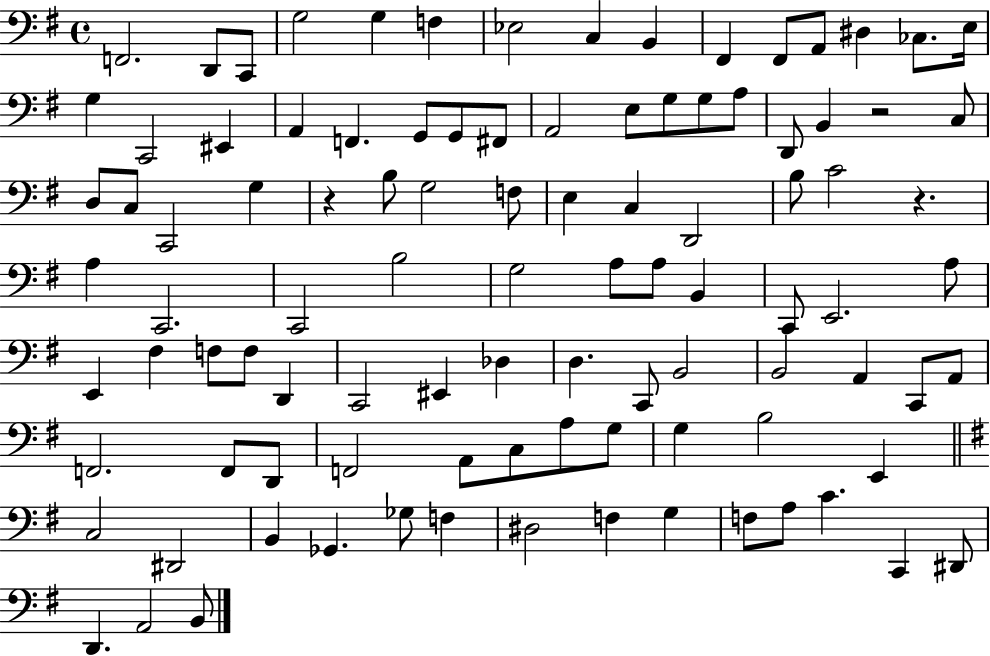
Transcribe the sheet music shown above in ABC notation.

X:1
T:
M:C
L:1/8
K:G clef=bass
=F,,6 D,, C,, | G,4 G,2 =F,2 | _E,4 C,2 B,,2 | F,,2 F,, A,, ^D,2 _C,3/2 E,/2 |
G,2 C,,4 ^E,,2 | A,,2 =F,,3 G,, G,, ^F,, | A,,4 E, G, G, A, | D,, B,,2 z4 C, |
D, C, C,,4 G,2 | z2 B, G,4 =F, | E,2 C,2 D,,4 | B, C4 z3 |
A,2 C,,6 | C,,4 B,4 | G,4 A, A, B,,2 | C,, E,,6 A, |
E,,2 F,2 =F, =F, D,,2 | C,,4 ^E,,2 _D,2 | D,3 C,, B,,4 | B,,4 A,,2 C,, A,, |
=F,,6 =F,, D,, | =F,,4 A,, C, A, G, | G,2 B,4 E,,2 ||
K:G clef=bass
C,4 ^D,,4 | B,,2 _G,,3 _G, =F,2 | ^D,4 =F,2 G,2 | =F, A, C3 C,,2 ^D,, |
D,,3 A,,4 B,, |]